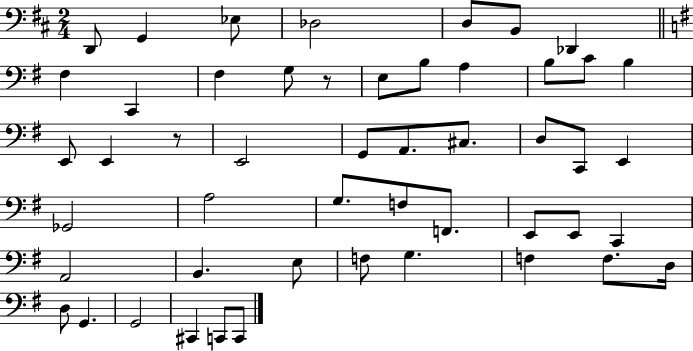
{
  \clef bass
  \numericTimeSignature
  \time 2/4
  \key d \major
  d,8 g,4 ees8 | des2 | d8 b,8 des,4 | \bar "||" \break \key g \major fis4 c,4 | fis4 g8 r8 | e8 b8 a4 | b8 c'8 b4 | \break e,8 e,4 r8 | e,2 | g,8 a,8. cis8. | d8 c,8 e,4 | \break ges,2 | a2 | g8. f8 f,8. | e,8 e,8 c,4 | \break a,2 | b,4. e8 | f8 g4. | f4 f8. d16 | \break d8 g,4. | g,2 | cis,4 c,8 c,8 | \bar "|."
}